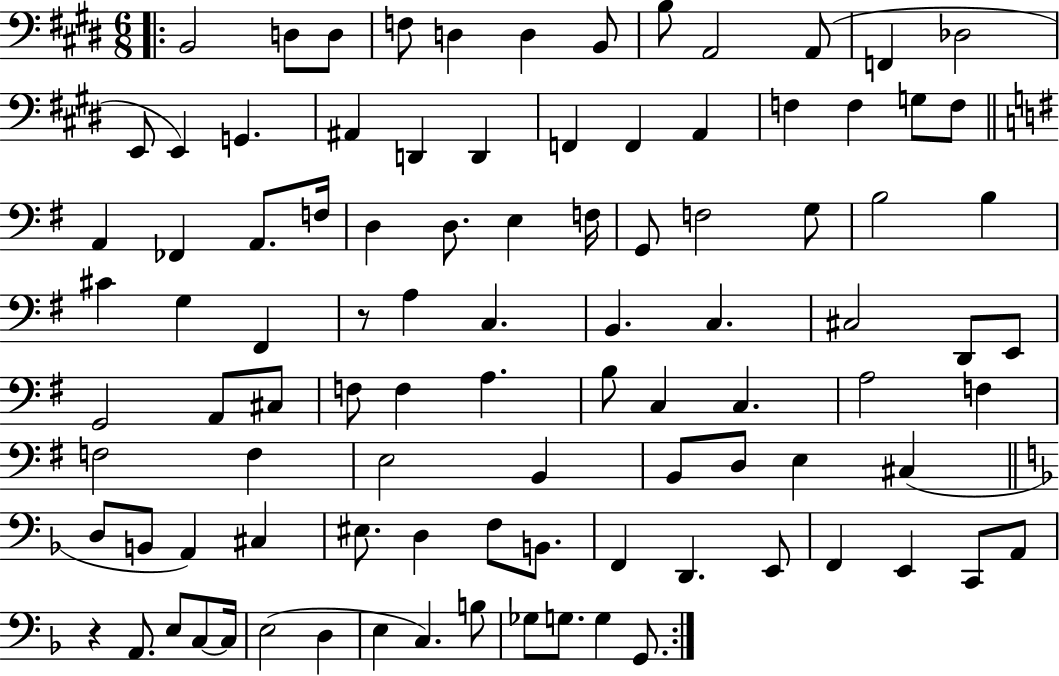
X:1
T:
M:6/8
L:1/8
K:E clef=bass
|: B,,4 =D, =D, | =F, =D,2 =D,2 B,, | B, A,,4 (A,, | =F,,2 _D,4 |
E,, E,,2) =G,,3 | ^A,,2 =D,,2 =D,,2 | =F,,2 =F,,2 A,,2 | =F,2 =F,2 =G, =F, ||
K:Em clef=bass
A,,2 _F,,2 A,,3/2 =F,/2 | D,2 D,3/2 E,2 =F,/2 | G,, =F,4 G, | B,4 B,2 |
^C2 G,2 F,,2 | z A,2 C,3 | B,,3 C,3 | ^C,4 D,, E,, |
G,,4 A,, ^C, | =F, =F,2 A,3 | B, C,2 C,3 | A,4 =F,2 |
=F,4 =F,2 | E,4 B,,2 | B,, D, E,2 (^C,2 ||
K:Dm clef=bass
D, =B,, A,,2) ^C,2 | ^E,3/2 D,2 F, =B,,3/2 | F,,2 D,,3 E,, | F,,2 E,,2 C,, A,, |
z2 A,,3/2 E, C,- C,/2 | (E,4 D,2 | E,2 C,3) =B, | _G, =G,3/2 =G,2 =G,,3/2 :|